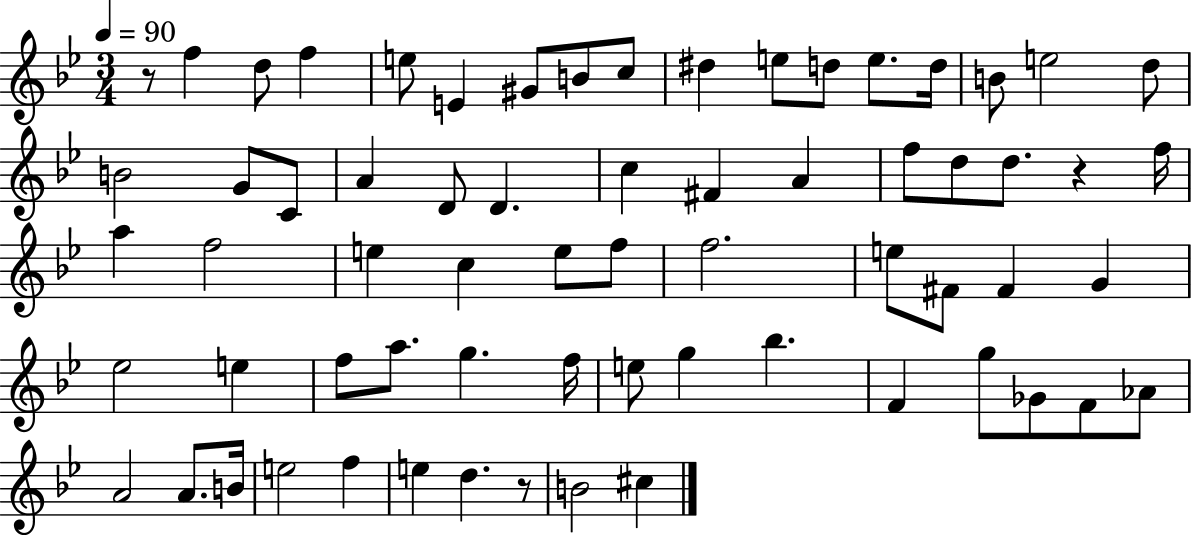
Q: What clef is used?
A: treble